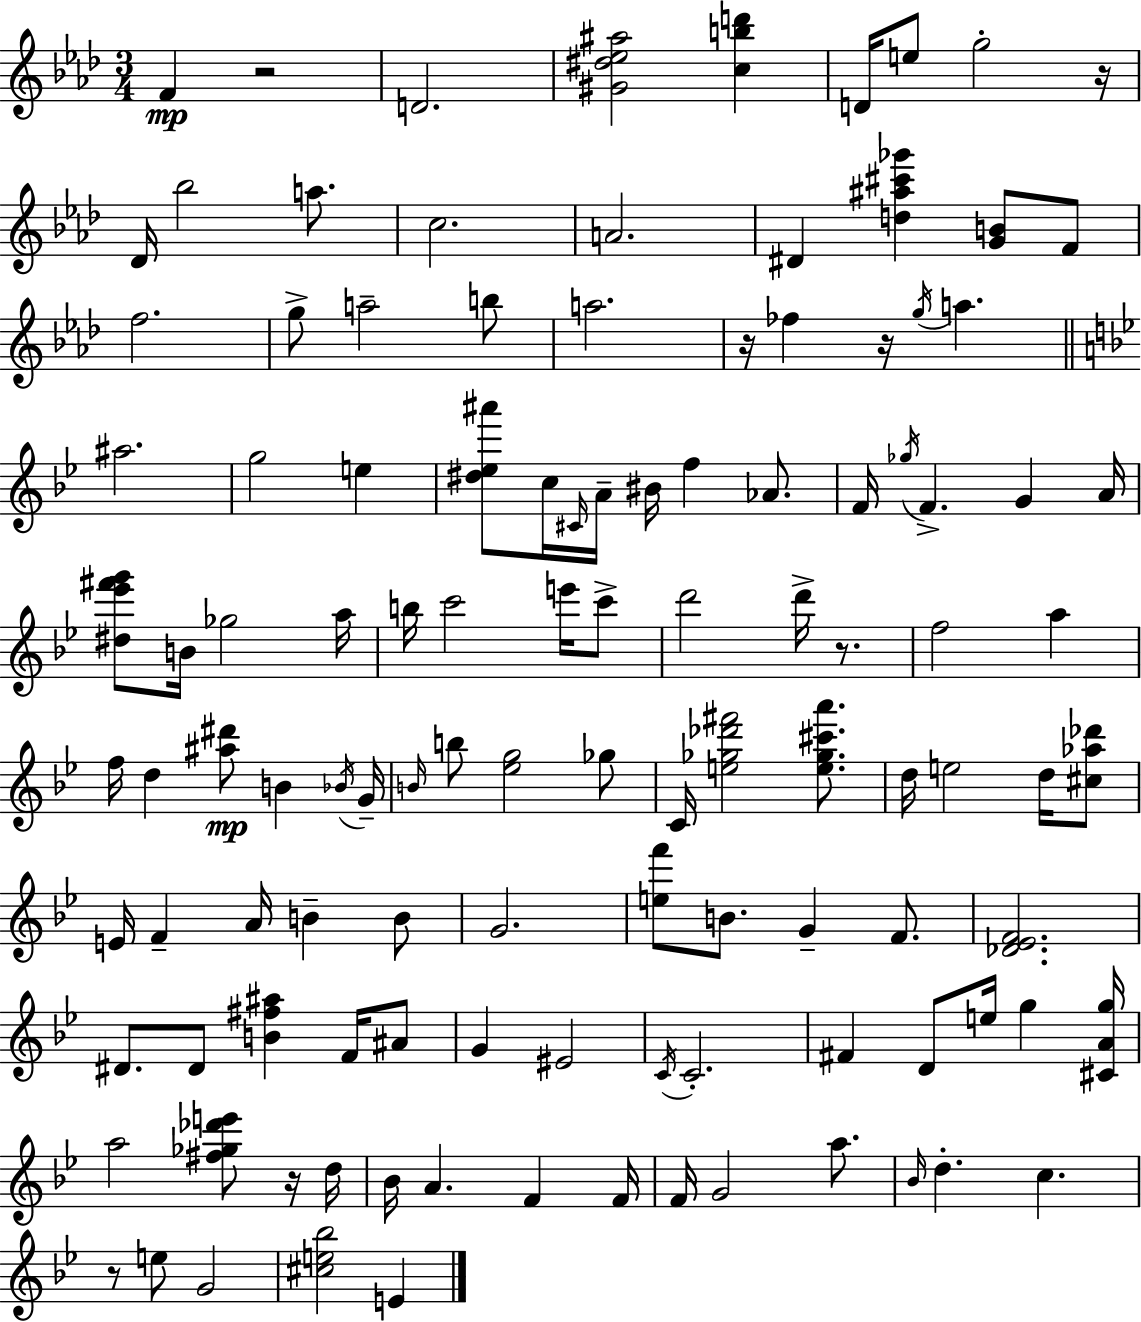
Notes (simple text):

F4/q R/h D4/h. [G#4,D#5,Eb5,A#5]/h [C5,B5,D6]/q D4/s E5/e G5/h R/s Db4/s Bb5/h A5/e. C5/h. A4/h. D#4/q [D5,A#5,C#6,Gb6]/q [G4,B4]/e F4/e F5/h. G5/e A5/h B5/e A5/h. R/s Fb5/q R/s {G5/s} A5/q. A#5/h. G5/h E5/q [D#5,Eb5,A#6]/e C5/s {C#4/s} A4/s B#4/s F5/q Ab4/e. F4/s {Gb5/s} F4/q. G4/q A4/s [D#5,Eb6,F#6,G6]/e B4/s Gb5/h A5/s B5/s C6/h E6/s C6/e D6/h D6/s R/e. F5/h A5/q F5/s D5/q [A#5,D#6]/e B4/q {Bb4/s} G4/s {B4/s} B5/e [Eb5,G5]/h Gb5/e C4/s [E5,Gb5,Db6,F#6]/h [E5,Gb5,C#6,A6]/e. D5/s E5/h D5/s [C#5,Ab5,Db6]/e E4/s F4/q A4/s B4/q B4/e G4/h. [E5,F6]/e B4/e. G4/q F4/e. [Db4,Eb4,F4]/h. D#4/e. D#4/e [B4,F#5,A#5]/q F4/s A#4/e G4/q E#4/h {C4/s} C4/h. F#4/q D4/e E5/s G5/q [C#4,A4,G5]/s A5/h [F#5,Gb5,Db6,E6]/e R/s D5/s Bb4/s A4/q. F4/q F4/s F4/s G4/h A5/e. {Bb4/s} D5/q. C5/q. R/e E5/e G4/h [C#5,E5,Bb5]/h E4/q